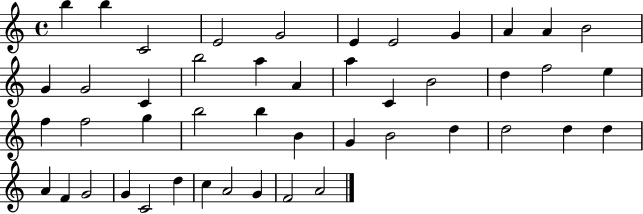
{
  \clef treble
  \time 4/4
  \defaultTimeSignature
  \key c \major
  b''4 b''4 c'2 | e'2 g'2 | e'4 e'2 g'4 | a'4 a'4 b'2 | \break g'4 g'2 c'4 | b''2 a''4 a'4 | a''4 c'4 b'2 | d''4 f''2 e''4 | \break f''4 f''2 g''4 | b''2 b''4 b'4 | g'4 b'2 d''4 | d''2 d''4 d''4 | \break a'4 f'4 g'2 | g'4 c'2 d''4 | c''4 a'2 g'4 | f'2 a'2 | \break \bar "|."
}